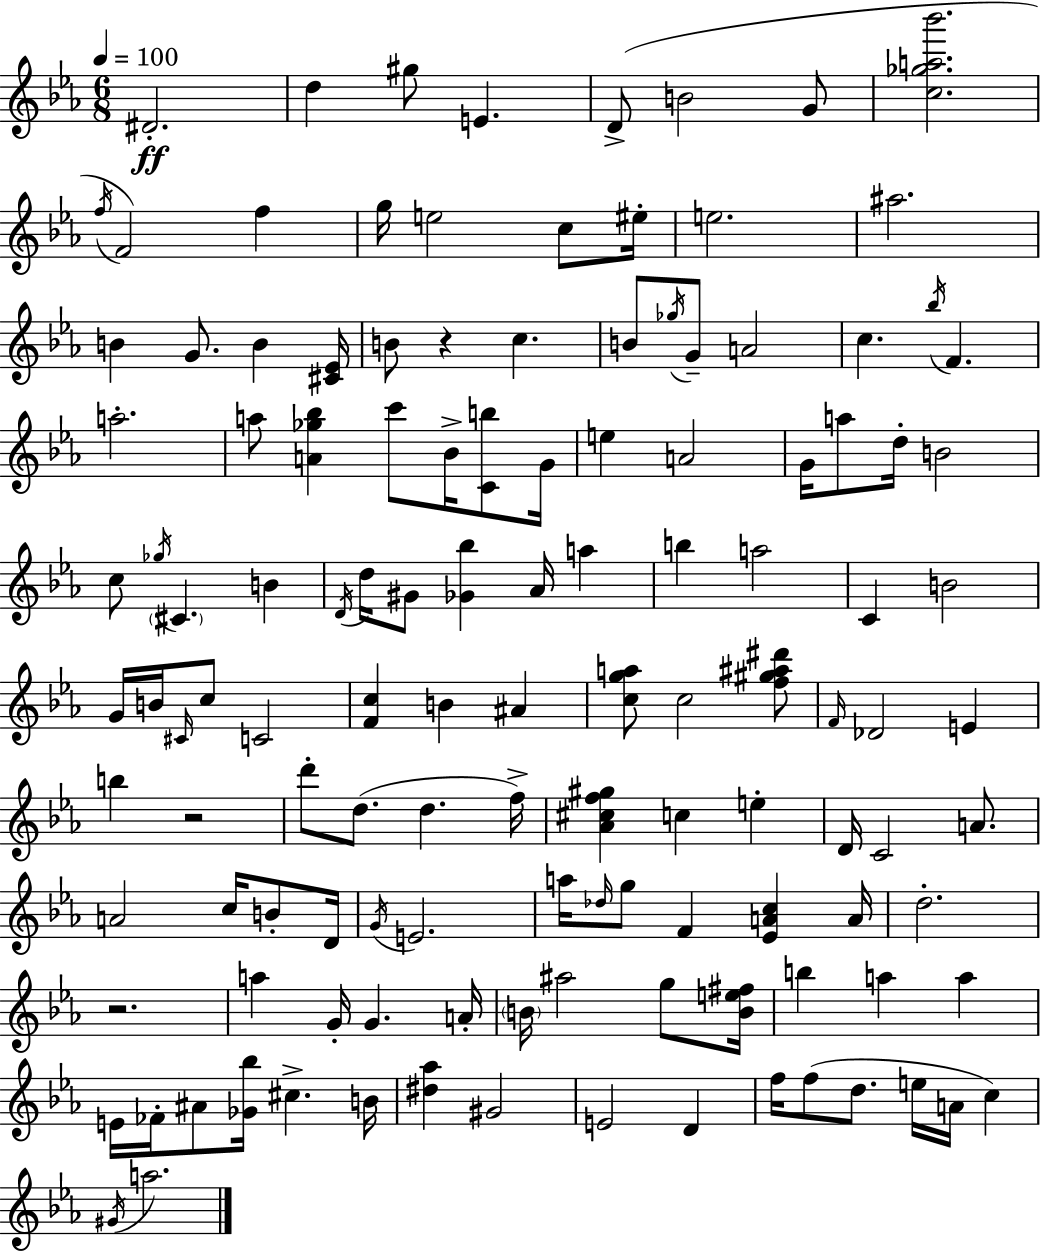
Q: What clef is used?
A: treble